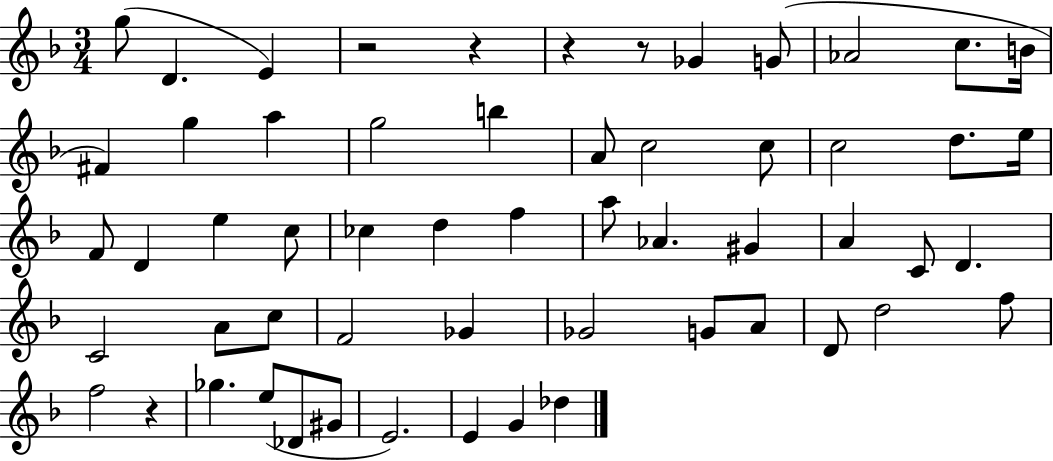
G5/e D4/q. E4/q R/h R/q R/q R/e Gb4/q G4/e Ab4/h C5/e. B4/s F#4/q G5/q A5/q G5/h B5/q A4/e C5/h C5/e C5/h D5/e. E5/s F4/e D4/q E5/q C5/e Cb5/q D5/q F5/q A5/e Ab4/q. G#4/q A4/q C4/e D4/q. C4/h A4/e C5/e F4/h Gb4/q Gb4/h G4/e A4/e D4/e D5/h F5/e F5/h R/q Gb5/q. E5/e Db4/e G#4/e E4/h. E4/q G4/q Db5/q